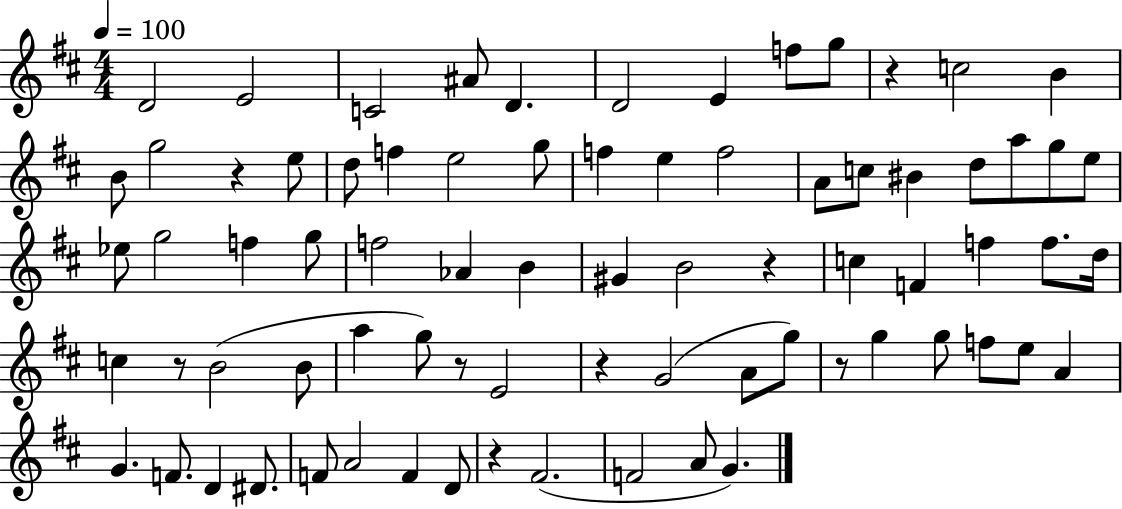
X:1
T:
M:4/4
L:1/8
Q:1/4=100
K:D
D4 E4 | =C4 ^A D3 | D4 E2 =f g | z2 =c4 B2 |
B g4 z2 e | d =f2 e4 g | =f2 e2 =f4 | A =c ^B2 d a g e |
_e g4 =f2 g | =f4 _A2 B2 | ^G2 B4 z2 | =c2 =F2 =f2 =f3/2 d/2 |
=c2 z (B4 B | a2 g) z E4 | z2 (G4 A g) | z g2 g =f e A2 |
G3 =F3/2 D2 ^D3/2 | =F A4 =F2 D | z2 (F6 | =F4 A G3) |]